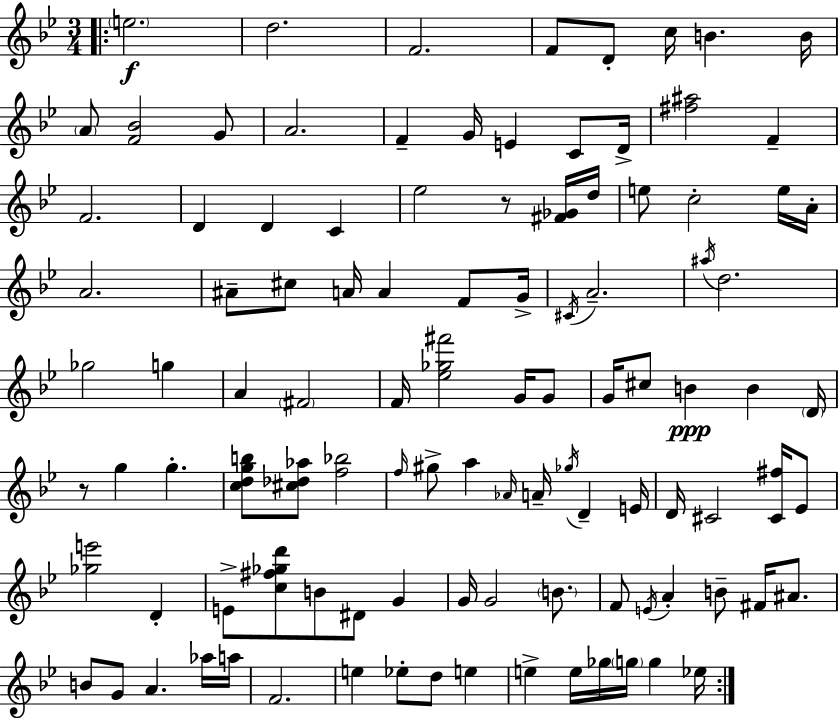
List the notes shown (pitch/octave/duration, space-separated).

E5/h. D5/h. F4/h. F4/e D4/e C5/s B4/q. B4/s A4/e [F4,Bb4]/h G4/e A4/h. F4/q G4/s E4/q C4/e D4/s [F#5,A#5]/h F4/q F4/h. D4/q D4/q C4/q Eb5/h R/e [F#4,Gb4]/s D5/s E5/e C5/h E5/s A4/s A4/h. A#4/e C#5/e A4/s A4/q F4/e G4/s {C#4/s} A4/h. {A#5/s} D5/h. Gb5/h G5/q A4/q F#4/h F4/s [Eb5,Gb5,F#6]/h G4/s G4/e G4/s C#5/e B4/q B4/q D4/s R/e G5/q G5/q. [C5,D5,G5,B5]/e [C#5,Db5,Ab5]/e [F5,Bb5]/h {F5/s} G#5/e A5/q {Ab4/s} A4/s {Gb5/s} D4/q E4/s D4/s C#4/h [C#4,F#5]/s Eb4/e [Gb5,E6]/h D4/q E4/e [C5,F#5,Gb5,D6]/e B4/e D#4/e G4/q G4/s G4/h B4/e. F4/e {E4/s} A4/q B4/e F#4/s A#4/e. B4/e G4/e A4/q. Ab5/s A5/s F4/h. E5/q Eb5/e D5/e E5/q E5/q E5/s Gb5/s G5/s G5/q Eb5/s